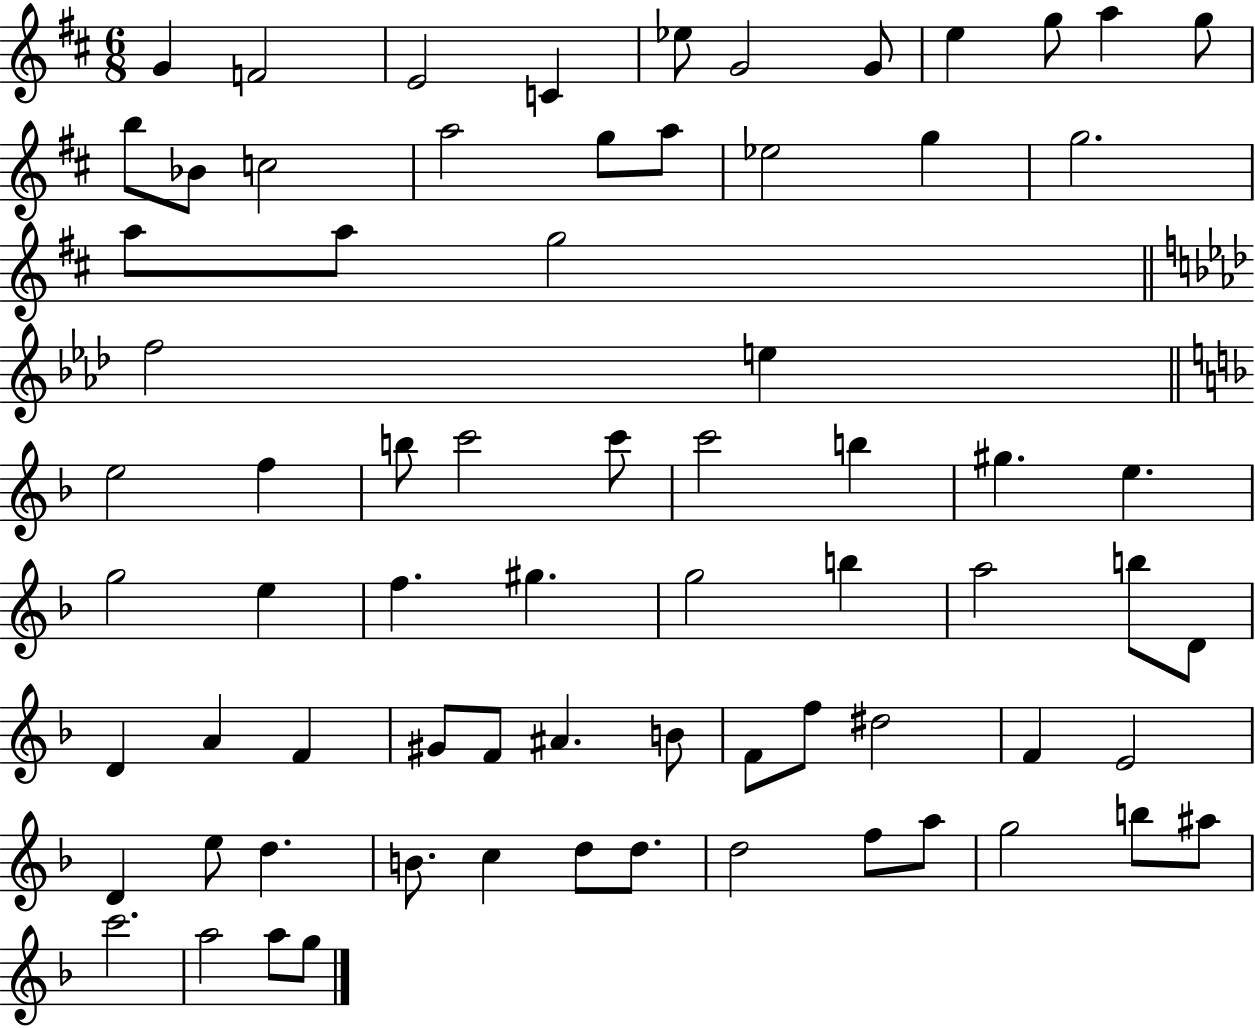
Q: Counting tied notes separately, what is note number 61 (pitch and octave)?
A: D5